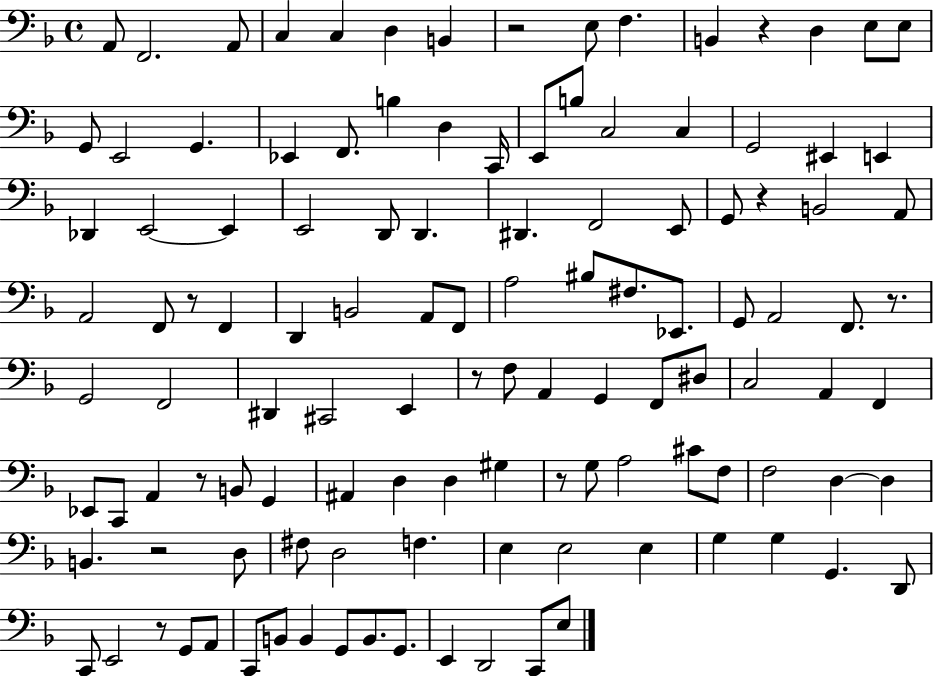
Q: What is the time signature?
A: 4/4